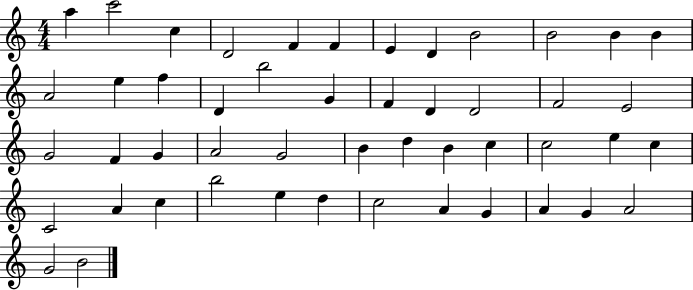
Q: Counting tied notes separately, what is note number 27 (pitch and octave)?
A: A4